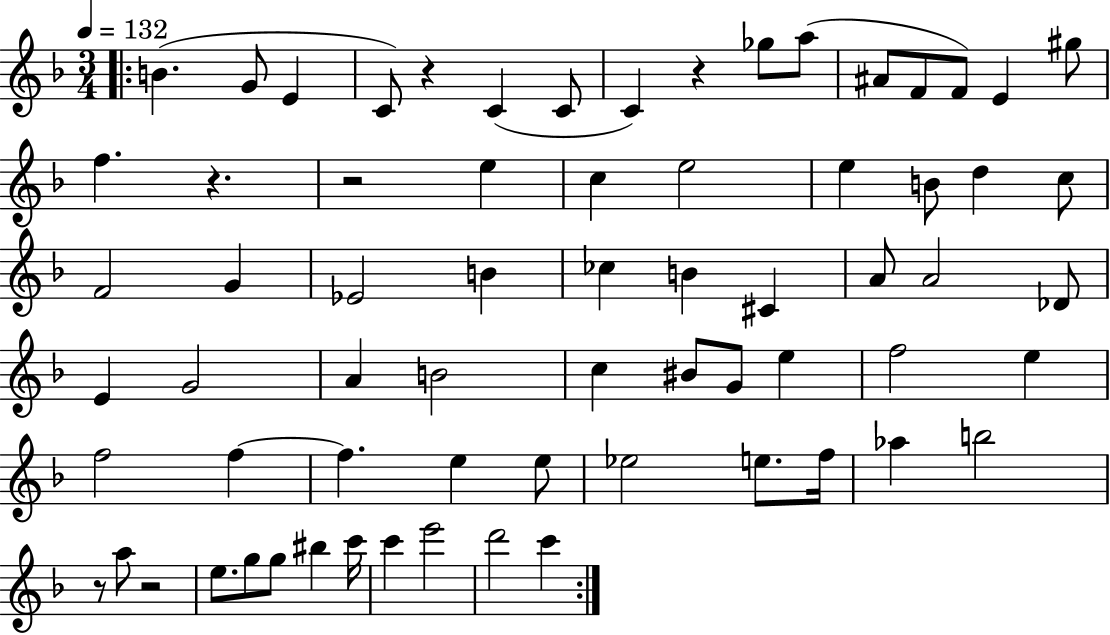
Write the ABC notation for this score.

X:1
T:
M:3/4
L:1/8
Q:1/4=132
K:F
|: (=B3 G E2 | C) z2 (C2 C | C2) z2 _g (a | ^A F F) E2 ^g |
f3 z3 | z4 e2 | c2 e4 | e2 =B d2 c |
F4 G2 | _E4 =B2 | _c2 =B2 ^C2 | A A4 _D |
E2 G4 | A2 =B4 | c2 ^B G e2 | f4 e2 |
f4 f2- | f3 e2 e | _e4 =e3/2 f/2 | _a2 =b4 |
z a z4 | e3/2 g g ^b2 c'/2 | c'2 e'4 | d'4 c'2 :|